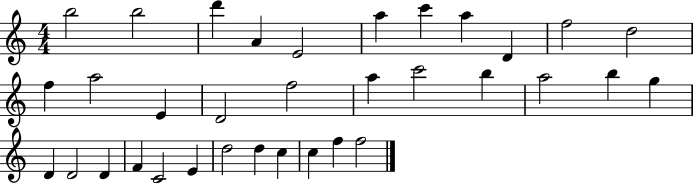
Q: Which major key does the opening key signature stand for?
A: C major